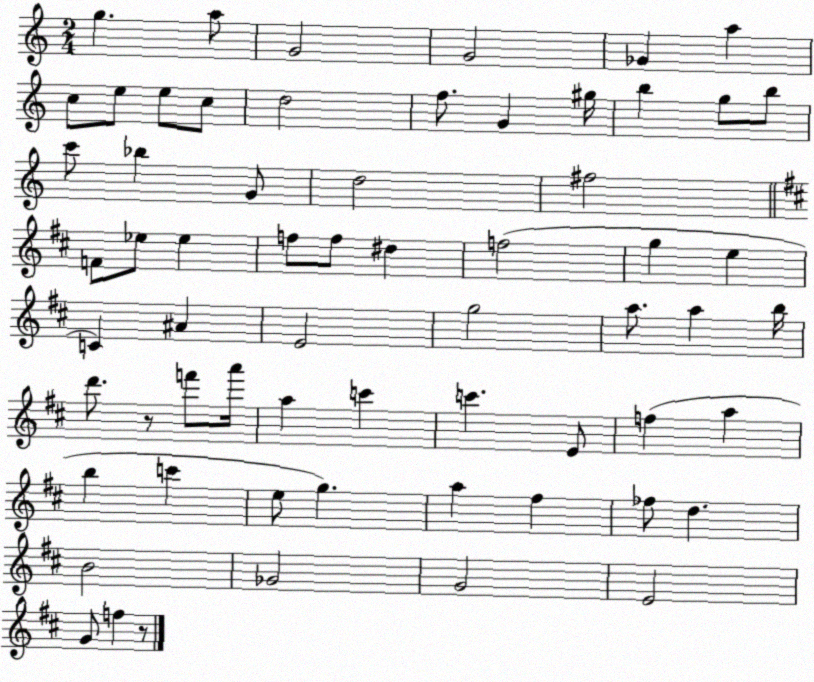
X:1
T:
M:2/4
L:1/8
K:C
g3 a | G4 | G4 | _G2 a2 |
c e e c | d4 | f3/2 G2 ^g/2 | b2 g b |
c' _b2 G | d4 | ^f4 ||
K:D
=F _e _e2 | =f =f ^d2 | (=f4 | g2 e2 |
=C2) ^A2 | E4 | g4 | a3/2 a2 b/2 |
d'3/2 z =f' a'/2 | a2 =c'2 | =c'3 E | (=f2 a2 |
b2 =c'2 | e g3) | a2 f2 | _f d3 |
B4 | _G4 | G4 | E4 |
G =f2 z |]